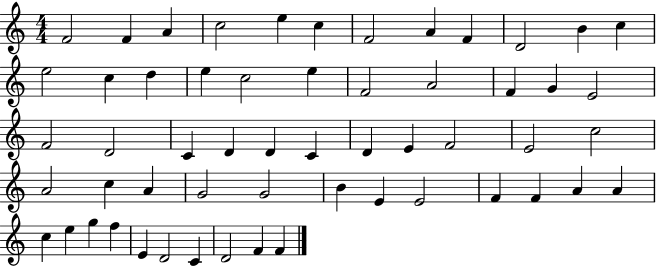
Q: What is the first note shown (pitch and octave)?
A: F4